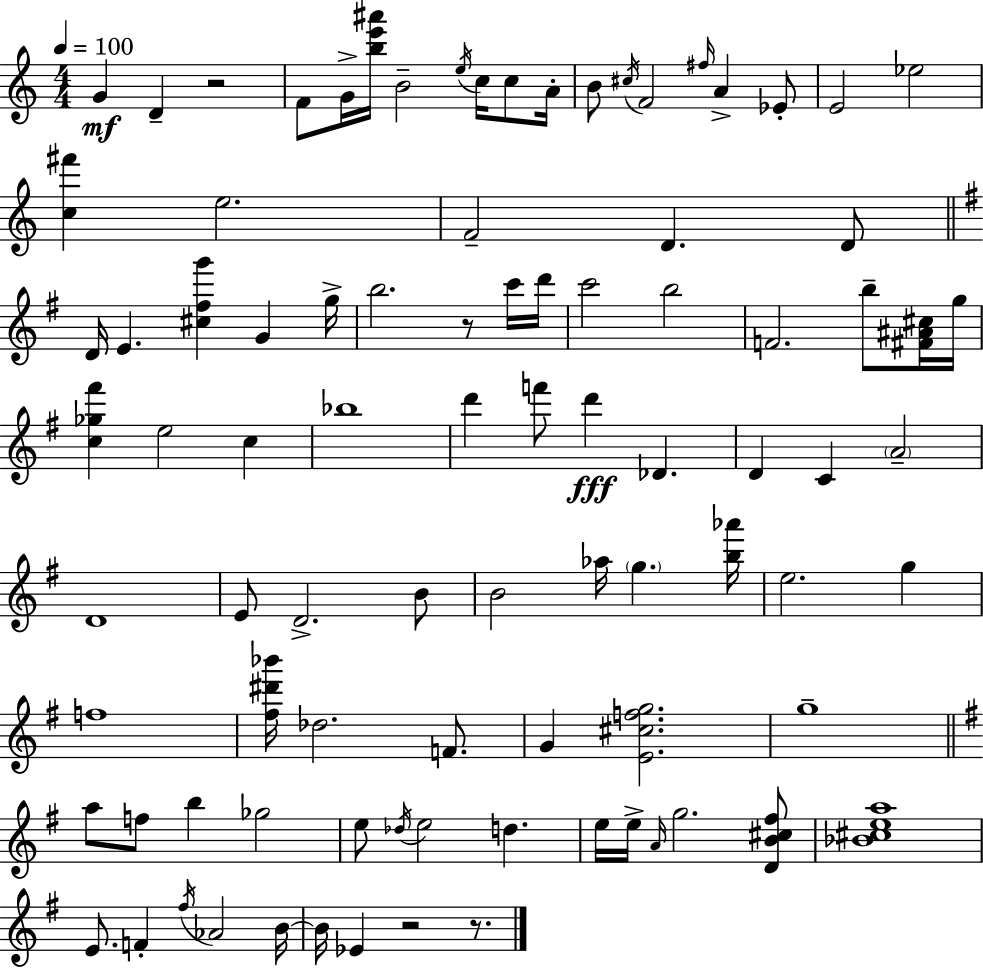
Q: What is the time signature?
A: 4/4